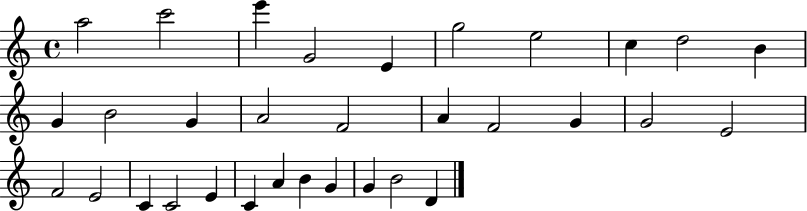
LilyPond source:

{
  \clef treble
  \time 4/4
  \defaultTimeSignature
  \key c \major
  a''2 c'''2 | e'''4 g'2 e'4 | g''2 e''2 | c''4 d''2 b'4 | \break g'4 b'2 g'4 | a'2 f'2 | a'4 f'2 g'4 | g'2 e'2 | \break f'2 e'2 | c'4 c'2 e'4 | c'4 a'4 b'4 g'4 | g'4 b'2 d'4 | \break \bar "|."
}